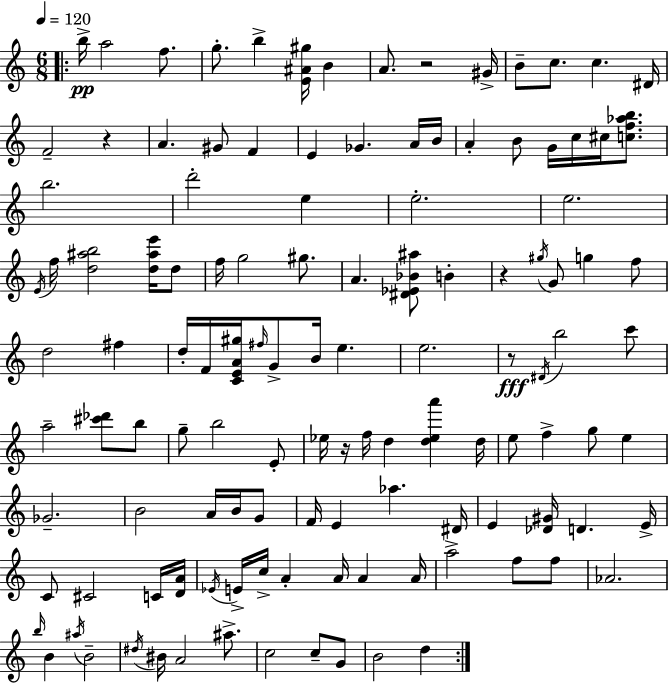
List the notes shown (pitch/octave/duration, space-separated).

B5/s A5/h F5/e. G5/e. B5/q [E4,A#4,G#5]/s B4/q A4/e. R/h G#4/s B4/e C5/e. C5/q. D#4/s F4/h R/q A4/q. G#4/e F4/q E4/q Gb4/q. A4/s B4/s A4/q B4/e G4/s C5/s C#5/s [C5,F5,Ab5,B5]/e. B5/h. D6/h E5/q E5/h. E5/h. {E4/s} F5/s [D5,A#5,B5]/h [D5,A#5,E6]/s D5/e F5/s G5/h G#5/e. A4/q. [D#4,Eb4,Bb4,A#5]/e B4/q R/q {G#5/s} G4/e G5/q F5/e D5/h F#5/q D5/s F4/s [C4,E4,A4,G#5]/s {F#5/s} G4/e B4/s E5/q. E5/h. R/e {D#4/s} B5/h C6/e A5/h [C#6,Db6]/e B5/e G5/e B5/h E4/e Eb5/s R/s F5/s D5/q [D5,Eb5,A6]/q D5/s E5/e F5/q G5/e E5/q Gb4/h. B4/h A4/s B4/s G4/e F4/s E4/q Ab5/q. D#4/s E4/q [Db4,G#4]/s D4/q. E4/s C4/e C#4/h C4/s [D4,A4]/s {Eb4/s} E4/s C5/s A4/q A4/s A4/q A4/s A5/h F5/e F5/e Ab4/h. {B5/s} B4/q {A#5/s} B4/h {D#5/s} B#4/s A4/h A#5/e. C5/h C5/e G4/e B4/h D5/q